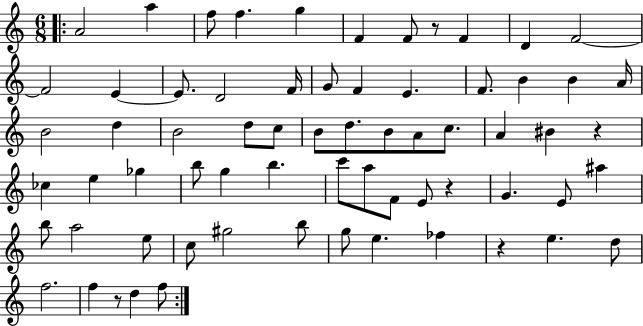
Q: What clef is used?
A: treble